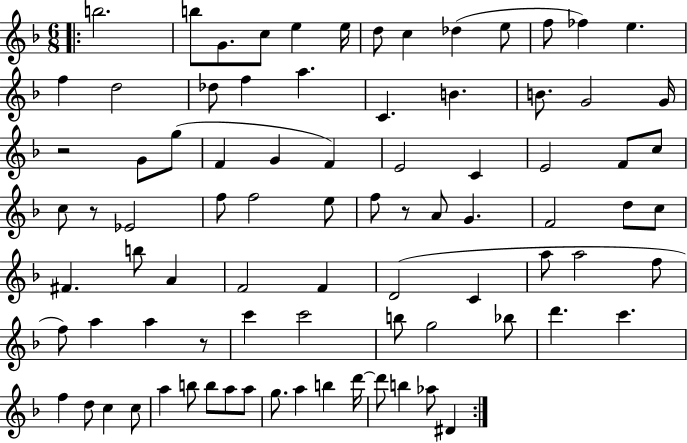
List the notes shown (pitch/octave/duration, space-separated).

B5/h. B5/e G4/e. C5/e E5/q E5/s D5/e C5/q Db5/q E5/e F5/e Fb5/q E5/q. F5/q D5/h Db5/e F5/q A5/q. C4/q. B4/q. B4/e. G4/h G4/s R/h G4/e G5/e F4/q G4/q F4/q E4/h C4/q E4/h F4/e C5/e C5/e R/e Eb4/h F5/e F5/h E5/e F5/e R/e A4/e G4/q. F4/h D5/e C5/e F#4/q. B5/e A4/q F4/h F4/q D4/h C4/q A5/e A5/h F5/e F5/e A5/q A5/q R/e C6/q C6/h B5/e G5/h Bb5/e D6/q. C6/q. F5/q D5/e C5/q C5/e A5/q B5/e B5/e A5/e A5/e G5/e. A5/q B5/q D6/s D6/e B5/q Ab5/e D#4/q